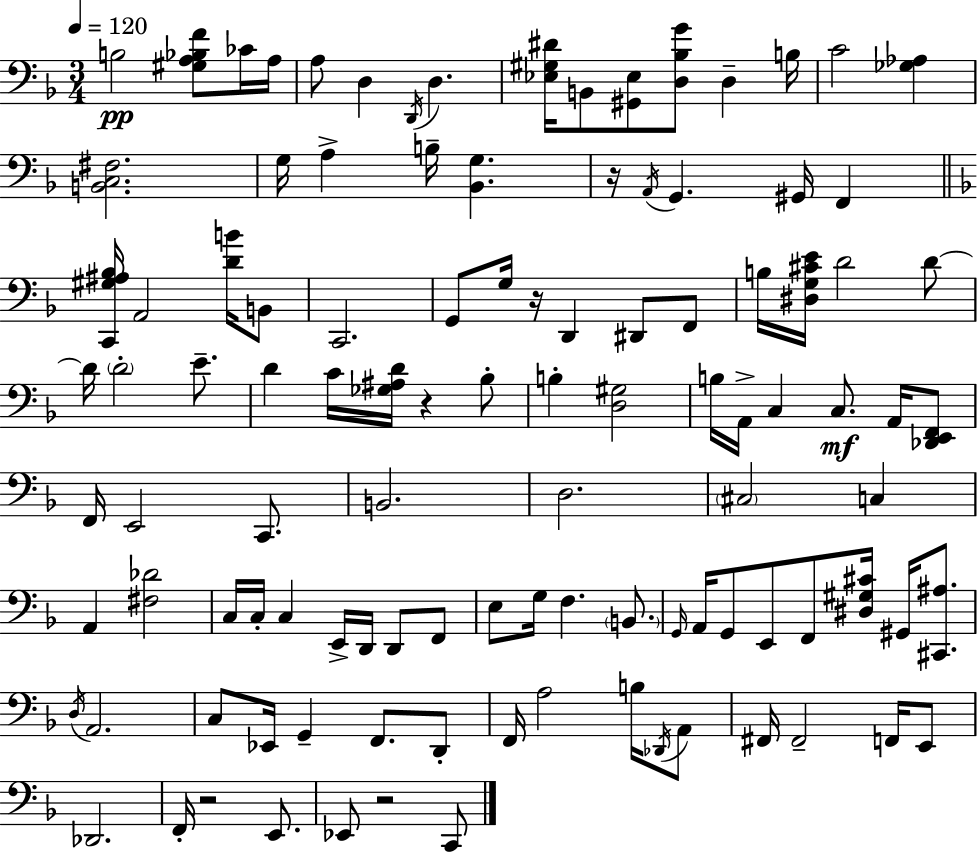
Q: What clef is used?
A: bass